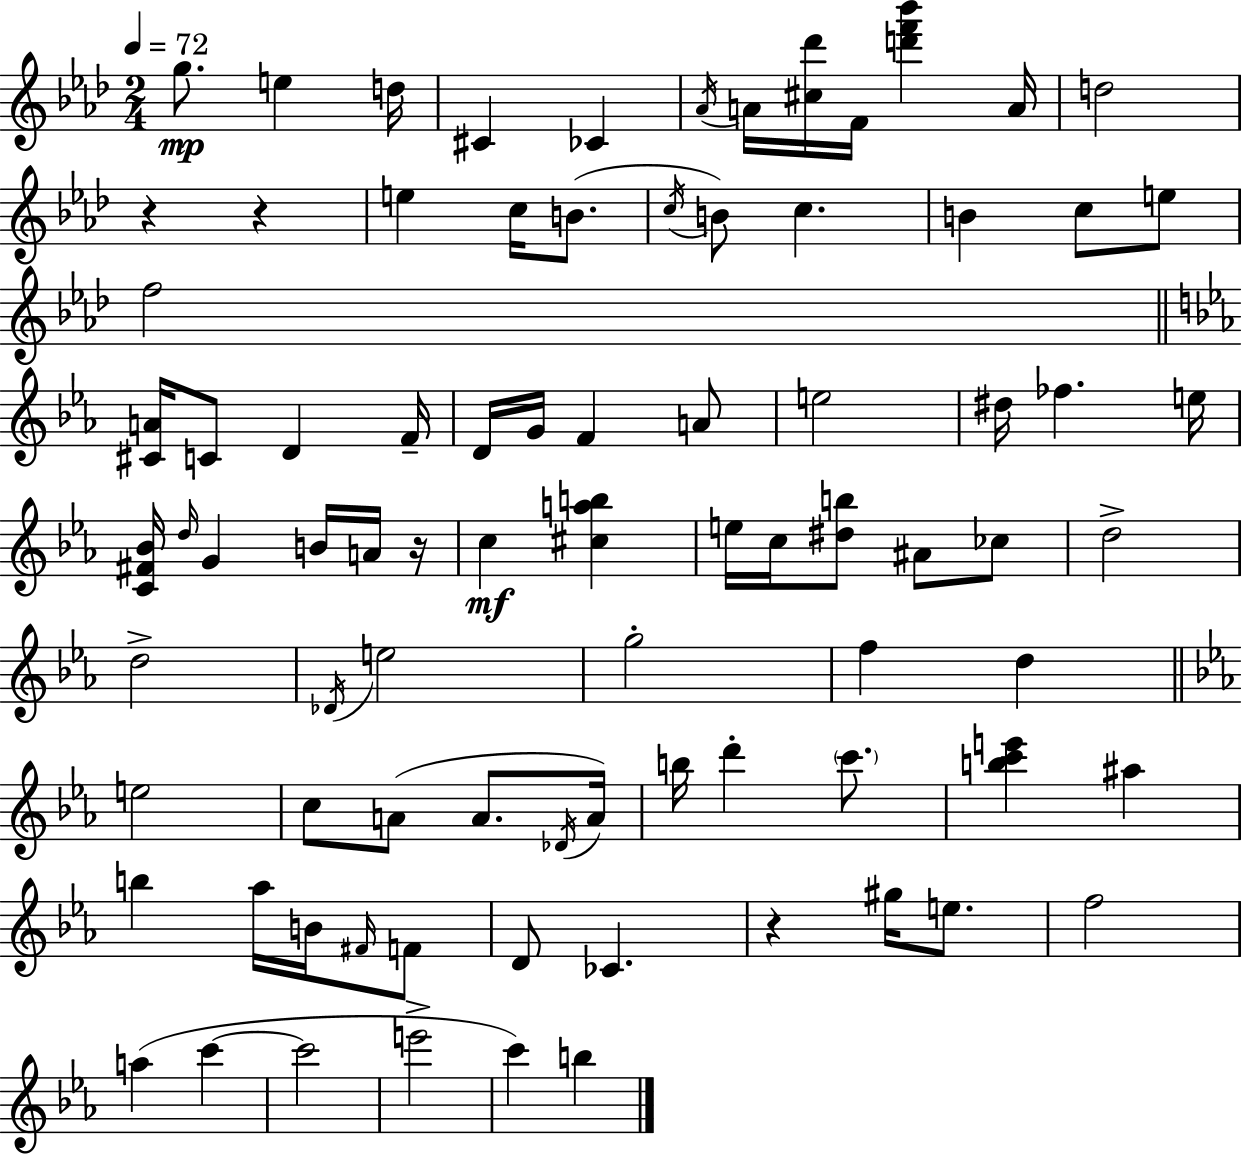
X:1
T:
M:2/4
L:1/8
Q:1/4=72
K:Fm
!mp!g3/2 =e2 =d/2 | ^C2 _C2 | {/A/2} =A/2 [^cd']/2 F/2 [=d'f'b']2 =A/2 | =d4 |
z2 z2 | =e2 c/2 (=B3/2 | {/c/2} =B) c3 | =B2 c =e |
f4 ||
K:Eb
[^C=A]/2 =C D2 !tenuto!F/2 | D/2 G/2 F2 =A | =e4 | ^d/2 _f3 =e/2 |
[C^FB]/2 {d/2} G2 =B/2 =A/2 z/2 | !mf!c2 [^c=a=b]2 | =e/2 c/2 [^d=b] ^A _c | !accent!d4 |
!accent!d4 | {/_D/2} =e4 | .g4 | f2 d2 ||
K:Eb
=e4 | c (=A =A3/2 {/_D/2} =A/2) | =b/2 .d'2 c'3/2 | [=bc'=e']2 ^a2 |
=b2 a/2 =B/2 {^F/2} =F | D _C3 | z2 ^g/2 =e3/2 | f4 |
(=a2 c'2- | c'4 | !accent!=e'4 | c'2) =b2 |]